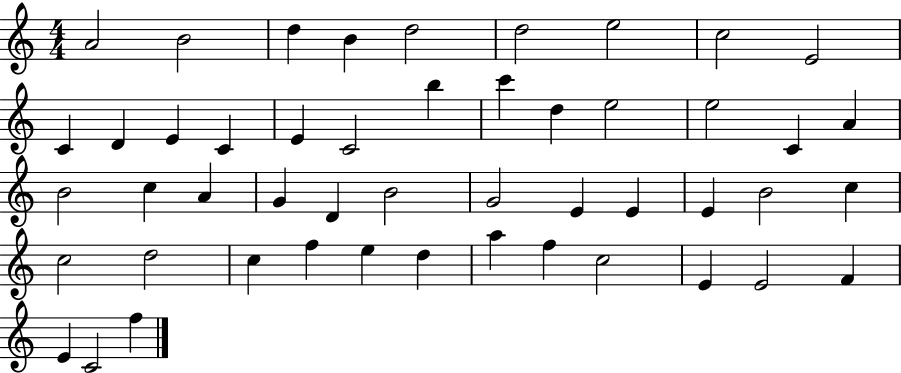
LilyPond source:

{
  \clef treble
  \numericTimeSignature
  \time 4/4
  \key c \major
  a'2 b'2 | d''4 b'4 d''2 | d''2 e''2 | c''2 e'2 | \break c'4 d'4 e'4 c'4 | e'4 c'2 b''4 | c'''4 d''4 e''2 | e''2 c'4 a'4 | \break b'2 c''4 a'4 | g'4 d'4 b'2 | g'2 e'4 e'4 | e'4 b'2 c''4 | \break c''2 d''2 | c''4 f''4 e''4 d''4 | a''4 f''4 c''2 | e'4 e'2 f'4 | \break e'4 c'2 f''4 | \bar "|."
}